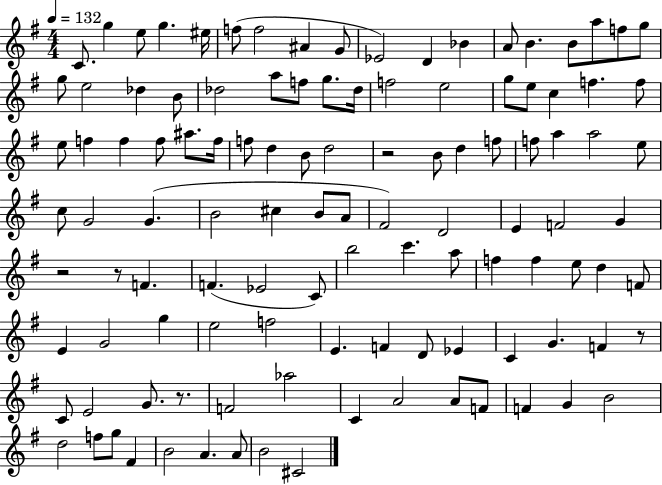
{
  \clef treble
  \numericTimeSignature
  \time 4/4
  \key g \major
  \tempo 4 = 132
  c'8. g''4 e''8 g''4. eis''16 | f''8( f''2 ais'4 g'8 | ees'2) d'4 bes'4 | a'8 b'4. b'8 a''8 f''8 g''8 | \break g''8 e''2 des''4 b'8 | des''2 a''8 f''8 g''8. des''16 | f''2 e''2 | g''8 e''8 c''4 f''4. f''8 | \break e''8 f''4 f''4 f''8 ais''8. f''16 | f''8 d''4 b'8 d''2 | r2 b'8 d''4 f''8 | f''8 a''4 a''2 e''8 | \break c''8 g'2 g'4.( | b'2 cis''4 b'8 a'8 | fis'2) d'2 | e'4 f'2 g'4 | \break r2 r8 f'4. | f'4.( ees'2 c'8) | b''2 c'''4. a''8 | f''4 f''4 e''8 d''4 f'8 | \break e'4 g'2 g''4 | e''2 f''2 | e'4. f'4 d'8 ees'4 | c'4 g'4. f'4 r8 | \break c'8 e'2 g'8. r8. | f'2 aes''2 | c'4 a'2 a'8 f'8 | f'4 g'4 b'2 | \break d''2 f''8 g''8 fis'4 | b'2 a'4. a'8 | b'2 cis'2 | \bar "|."
}